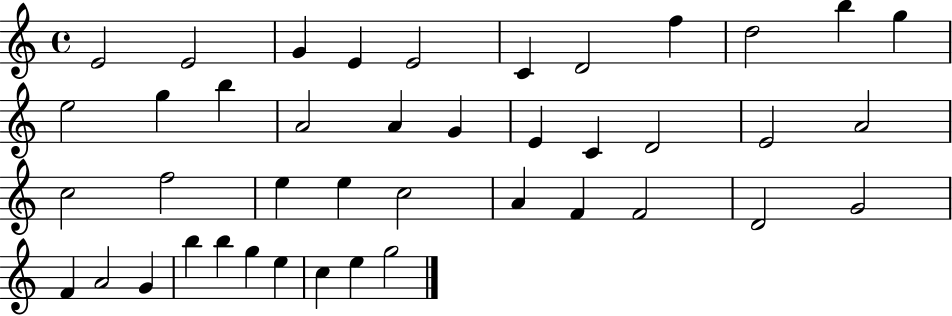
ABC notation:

X:1
T:
M:C
L:1/8
K:C
E4 E4 | G2 E2 E4 | C2 D4 f2 | d4 b2 g2 |
e4 g2 b2 | A4 A2 G2 | E2 C2 D4 | E4 A4 |
c4 f4 | e2 e2 c4 | A2 F2 F4 | D4 G4 |
F2 A4 G2 | b2 b2 g2 e2 | c2 e2 g4 |]